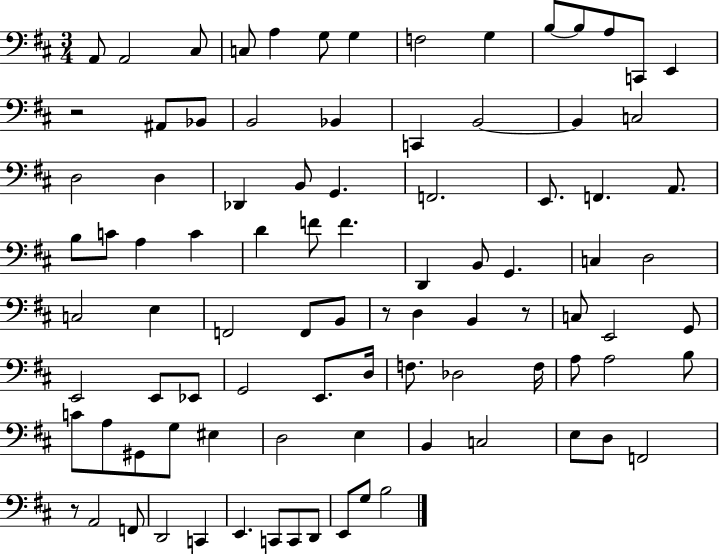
{
  \clef bass
  \numericTimeSignature
  \time 3/4
  \key d \major
  a,8 a,2 cis8 | c8 a4 g8 g4 | f2 g4 | b8~ b8 a8 c,8 e,4 | \break r2 ais,8 bes,8 | b,2 bes,4 | c,4 b,2~ | b,4 c2 | \break d2 d4 | des,4 b,8 g,4. | f,2. | e,8. f,4. a,8. | \break b8 c'8 a4 c'4 | d'4 f'8 f'4. | d,4 b,8 g,4. | c4 d2 | \break c2 e4 | f,2 f,8 b,8 | r8 d4 b,4 r8 | c8 e,2 g,8 | \break e,2 e,8 ees,8 | g,2 e,8. d16 | f8. des2 f16 | a8 a2 b8 | \break c'8 a8 gis,8 g8 eis4 | d2 e4 | b,4 c2 | e8 d8 f,2 | \break r8 a,2 f,8 | d,2 c,4 | e,4. c,8 c,8 d,8 | e,8 g8 b2 | \break \bar "|."
}